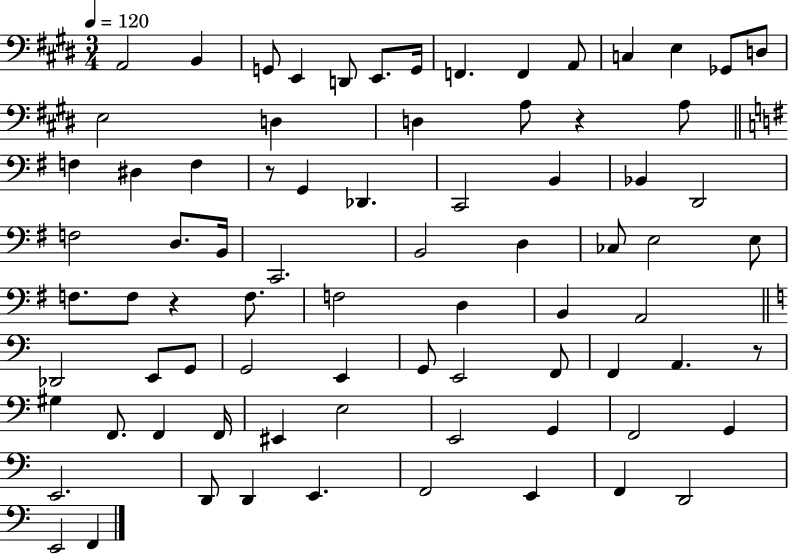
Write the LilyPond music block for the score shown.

{
  \clef bass
  \numericTimeSignature
  \time 3/4
  \key e \major
  \tempo 4 = 120
  a,2 b,4 | g,8 e,4 d,8 e,8. g,16 | f,4. f,4 a,8 | c4 e4 ges,8 d8 | \break e2 d4 | d4 a8 r4 a8 | \bar "||" \break \key e \minor f4 dis4 f4 | r8 g,4 des,4. | c,2 b,4 | bes,4 d,2 | \break f2 d8. b,16 | c,2. | b,2 d4 | ces8 e2 e8 | \break f8. f8 r4 f8. | f2 d4 | b,4 a,2 | \bar "||" \break \key a \minor des,2 e,8 g,8 | g,2 e,4 | g,8 e,2 f,8 | f,4 a,4. r8 | \break gis4 f,8. f,4 f,16 | eis,4 e2 | e,2 g,4 | f,2 g,4 | \break e,2. | d,8 d,4 e,4. | f,2 e,4 | f,4 d,2 | \break e,2 f,4 | \bar "|."
}